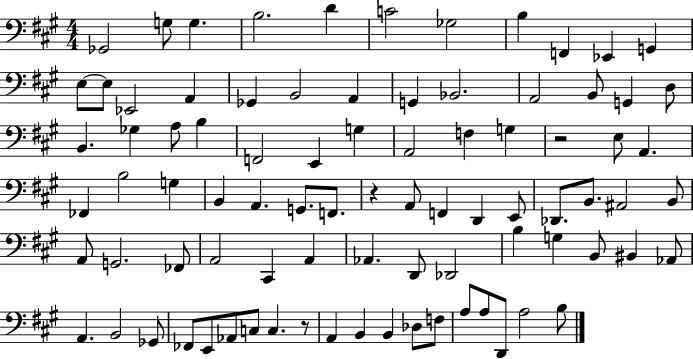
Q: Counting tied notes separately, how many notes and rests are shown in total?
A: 86